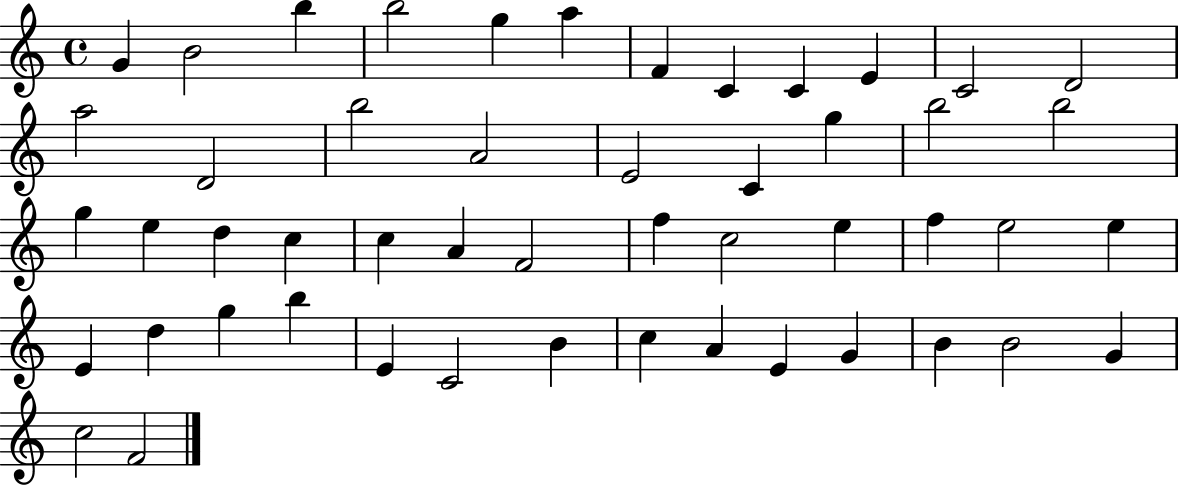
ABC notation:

X:1
T:
M:C
L:1/8
K:C
G2 B4 b2 | b4 g2 a2 | F2 C2 C2 E2 | C4 D4 |
a4 D4 | b4 A4 | E4 C2 g2 | b4 b4 |
g2 e2 d2 c2 | c2 A2 F4 | f2 c4 e2 | f2 e4 e2 |
E2 d2 g2 b2 | E2 C4 B2 | c2 A2 E2 G2 | B2 B4 G2 |
c4 F4 |]